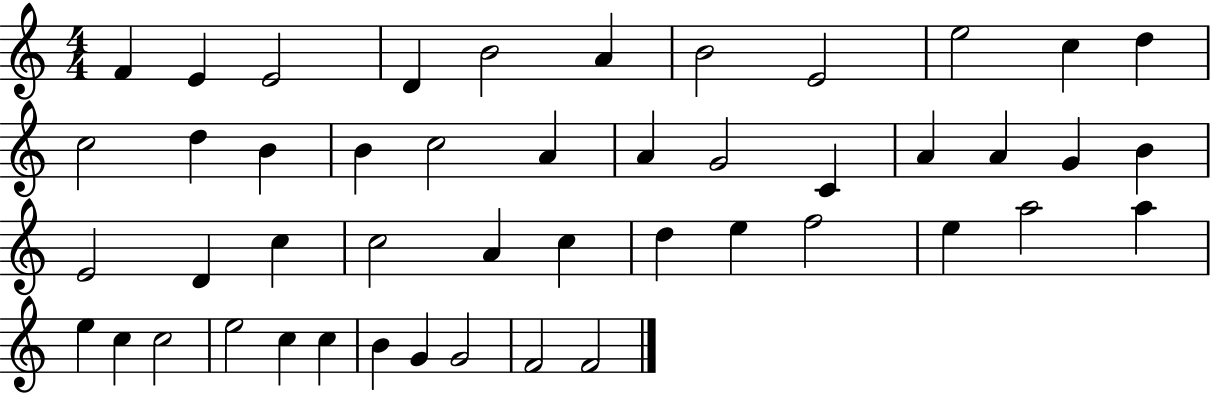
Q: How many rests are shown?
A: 0